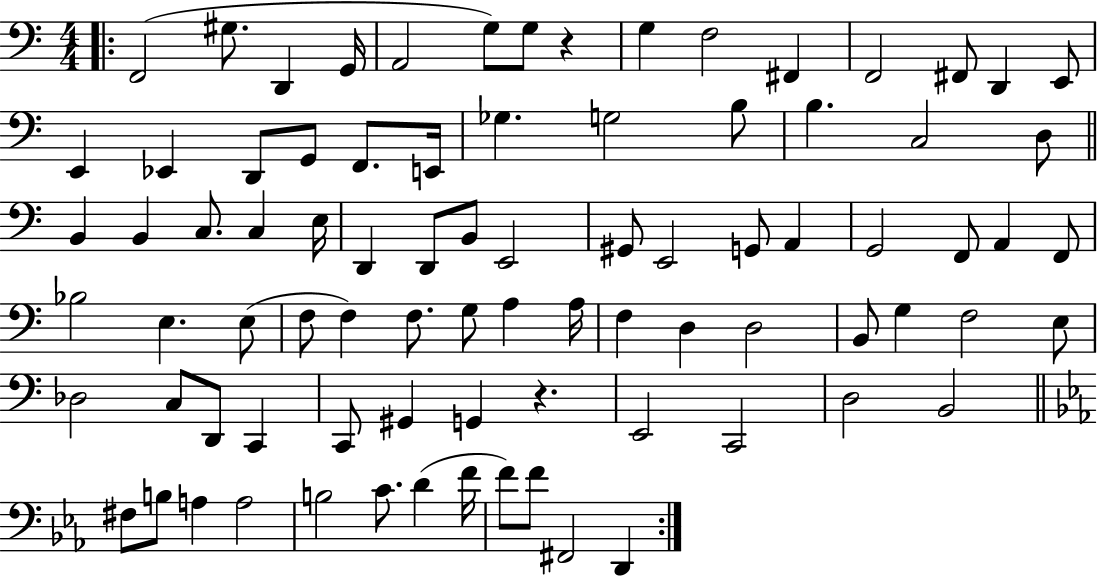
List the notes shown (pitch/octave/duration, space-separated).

F2/h G#3/e. D2/q G2/s A2/h G3/e G3/e R/q G3/q F3/h F#2/q F2/h F#2/e D2/q E2/e E2/q Eb2/q D2/e G2/e F2/e. E2/s Gb3/q. G3/h B3/e B3/q. C3/h D3/e B2/q B2/q C3/e. C3/q E3/s D2/q D2/e B2/e E2/h G#2/e E2/h G2/e A2/q G2/h F2/e A2/q F2/e Bb3/h E3/q. E3/e F3/e F3/q F3/e. G3/e A3/q A3/s F3/q D3/q D3/h B2/e G3/q F3/h E3/e Db3/h C3/e D2/e C2/q C2/e G#2/q G2/q R/q. E2/h C2/h D3/h B2/h F#3/e B3/e A3/q A3/h B3/h C4/e. D4/q F4/s F4/e F4/e F#2/h D2/q